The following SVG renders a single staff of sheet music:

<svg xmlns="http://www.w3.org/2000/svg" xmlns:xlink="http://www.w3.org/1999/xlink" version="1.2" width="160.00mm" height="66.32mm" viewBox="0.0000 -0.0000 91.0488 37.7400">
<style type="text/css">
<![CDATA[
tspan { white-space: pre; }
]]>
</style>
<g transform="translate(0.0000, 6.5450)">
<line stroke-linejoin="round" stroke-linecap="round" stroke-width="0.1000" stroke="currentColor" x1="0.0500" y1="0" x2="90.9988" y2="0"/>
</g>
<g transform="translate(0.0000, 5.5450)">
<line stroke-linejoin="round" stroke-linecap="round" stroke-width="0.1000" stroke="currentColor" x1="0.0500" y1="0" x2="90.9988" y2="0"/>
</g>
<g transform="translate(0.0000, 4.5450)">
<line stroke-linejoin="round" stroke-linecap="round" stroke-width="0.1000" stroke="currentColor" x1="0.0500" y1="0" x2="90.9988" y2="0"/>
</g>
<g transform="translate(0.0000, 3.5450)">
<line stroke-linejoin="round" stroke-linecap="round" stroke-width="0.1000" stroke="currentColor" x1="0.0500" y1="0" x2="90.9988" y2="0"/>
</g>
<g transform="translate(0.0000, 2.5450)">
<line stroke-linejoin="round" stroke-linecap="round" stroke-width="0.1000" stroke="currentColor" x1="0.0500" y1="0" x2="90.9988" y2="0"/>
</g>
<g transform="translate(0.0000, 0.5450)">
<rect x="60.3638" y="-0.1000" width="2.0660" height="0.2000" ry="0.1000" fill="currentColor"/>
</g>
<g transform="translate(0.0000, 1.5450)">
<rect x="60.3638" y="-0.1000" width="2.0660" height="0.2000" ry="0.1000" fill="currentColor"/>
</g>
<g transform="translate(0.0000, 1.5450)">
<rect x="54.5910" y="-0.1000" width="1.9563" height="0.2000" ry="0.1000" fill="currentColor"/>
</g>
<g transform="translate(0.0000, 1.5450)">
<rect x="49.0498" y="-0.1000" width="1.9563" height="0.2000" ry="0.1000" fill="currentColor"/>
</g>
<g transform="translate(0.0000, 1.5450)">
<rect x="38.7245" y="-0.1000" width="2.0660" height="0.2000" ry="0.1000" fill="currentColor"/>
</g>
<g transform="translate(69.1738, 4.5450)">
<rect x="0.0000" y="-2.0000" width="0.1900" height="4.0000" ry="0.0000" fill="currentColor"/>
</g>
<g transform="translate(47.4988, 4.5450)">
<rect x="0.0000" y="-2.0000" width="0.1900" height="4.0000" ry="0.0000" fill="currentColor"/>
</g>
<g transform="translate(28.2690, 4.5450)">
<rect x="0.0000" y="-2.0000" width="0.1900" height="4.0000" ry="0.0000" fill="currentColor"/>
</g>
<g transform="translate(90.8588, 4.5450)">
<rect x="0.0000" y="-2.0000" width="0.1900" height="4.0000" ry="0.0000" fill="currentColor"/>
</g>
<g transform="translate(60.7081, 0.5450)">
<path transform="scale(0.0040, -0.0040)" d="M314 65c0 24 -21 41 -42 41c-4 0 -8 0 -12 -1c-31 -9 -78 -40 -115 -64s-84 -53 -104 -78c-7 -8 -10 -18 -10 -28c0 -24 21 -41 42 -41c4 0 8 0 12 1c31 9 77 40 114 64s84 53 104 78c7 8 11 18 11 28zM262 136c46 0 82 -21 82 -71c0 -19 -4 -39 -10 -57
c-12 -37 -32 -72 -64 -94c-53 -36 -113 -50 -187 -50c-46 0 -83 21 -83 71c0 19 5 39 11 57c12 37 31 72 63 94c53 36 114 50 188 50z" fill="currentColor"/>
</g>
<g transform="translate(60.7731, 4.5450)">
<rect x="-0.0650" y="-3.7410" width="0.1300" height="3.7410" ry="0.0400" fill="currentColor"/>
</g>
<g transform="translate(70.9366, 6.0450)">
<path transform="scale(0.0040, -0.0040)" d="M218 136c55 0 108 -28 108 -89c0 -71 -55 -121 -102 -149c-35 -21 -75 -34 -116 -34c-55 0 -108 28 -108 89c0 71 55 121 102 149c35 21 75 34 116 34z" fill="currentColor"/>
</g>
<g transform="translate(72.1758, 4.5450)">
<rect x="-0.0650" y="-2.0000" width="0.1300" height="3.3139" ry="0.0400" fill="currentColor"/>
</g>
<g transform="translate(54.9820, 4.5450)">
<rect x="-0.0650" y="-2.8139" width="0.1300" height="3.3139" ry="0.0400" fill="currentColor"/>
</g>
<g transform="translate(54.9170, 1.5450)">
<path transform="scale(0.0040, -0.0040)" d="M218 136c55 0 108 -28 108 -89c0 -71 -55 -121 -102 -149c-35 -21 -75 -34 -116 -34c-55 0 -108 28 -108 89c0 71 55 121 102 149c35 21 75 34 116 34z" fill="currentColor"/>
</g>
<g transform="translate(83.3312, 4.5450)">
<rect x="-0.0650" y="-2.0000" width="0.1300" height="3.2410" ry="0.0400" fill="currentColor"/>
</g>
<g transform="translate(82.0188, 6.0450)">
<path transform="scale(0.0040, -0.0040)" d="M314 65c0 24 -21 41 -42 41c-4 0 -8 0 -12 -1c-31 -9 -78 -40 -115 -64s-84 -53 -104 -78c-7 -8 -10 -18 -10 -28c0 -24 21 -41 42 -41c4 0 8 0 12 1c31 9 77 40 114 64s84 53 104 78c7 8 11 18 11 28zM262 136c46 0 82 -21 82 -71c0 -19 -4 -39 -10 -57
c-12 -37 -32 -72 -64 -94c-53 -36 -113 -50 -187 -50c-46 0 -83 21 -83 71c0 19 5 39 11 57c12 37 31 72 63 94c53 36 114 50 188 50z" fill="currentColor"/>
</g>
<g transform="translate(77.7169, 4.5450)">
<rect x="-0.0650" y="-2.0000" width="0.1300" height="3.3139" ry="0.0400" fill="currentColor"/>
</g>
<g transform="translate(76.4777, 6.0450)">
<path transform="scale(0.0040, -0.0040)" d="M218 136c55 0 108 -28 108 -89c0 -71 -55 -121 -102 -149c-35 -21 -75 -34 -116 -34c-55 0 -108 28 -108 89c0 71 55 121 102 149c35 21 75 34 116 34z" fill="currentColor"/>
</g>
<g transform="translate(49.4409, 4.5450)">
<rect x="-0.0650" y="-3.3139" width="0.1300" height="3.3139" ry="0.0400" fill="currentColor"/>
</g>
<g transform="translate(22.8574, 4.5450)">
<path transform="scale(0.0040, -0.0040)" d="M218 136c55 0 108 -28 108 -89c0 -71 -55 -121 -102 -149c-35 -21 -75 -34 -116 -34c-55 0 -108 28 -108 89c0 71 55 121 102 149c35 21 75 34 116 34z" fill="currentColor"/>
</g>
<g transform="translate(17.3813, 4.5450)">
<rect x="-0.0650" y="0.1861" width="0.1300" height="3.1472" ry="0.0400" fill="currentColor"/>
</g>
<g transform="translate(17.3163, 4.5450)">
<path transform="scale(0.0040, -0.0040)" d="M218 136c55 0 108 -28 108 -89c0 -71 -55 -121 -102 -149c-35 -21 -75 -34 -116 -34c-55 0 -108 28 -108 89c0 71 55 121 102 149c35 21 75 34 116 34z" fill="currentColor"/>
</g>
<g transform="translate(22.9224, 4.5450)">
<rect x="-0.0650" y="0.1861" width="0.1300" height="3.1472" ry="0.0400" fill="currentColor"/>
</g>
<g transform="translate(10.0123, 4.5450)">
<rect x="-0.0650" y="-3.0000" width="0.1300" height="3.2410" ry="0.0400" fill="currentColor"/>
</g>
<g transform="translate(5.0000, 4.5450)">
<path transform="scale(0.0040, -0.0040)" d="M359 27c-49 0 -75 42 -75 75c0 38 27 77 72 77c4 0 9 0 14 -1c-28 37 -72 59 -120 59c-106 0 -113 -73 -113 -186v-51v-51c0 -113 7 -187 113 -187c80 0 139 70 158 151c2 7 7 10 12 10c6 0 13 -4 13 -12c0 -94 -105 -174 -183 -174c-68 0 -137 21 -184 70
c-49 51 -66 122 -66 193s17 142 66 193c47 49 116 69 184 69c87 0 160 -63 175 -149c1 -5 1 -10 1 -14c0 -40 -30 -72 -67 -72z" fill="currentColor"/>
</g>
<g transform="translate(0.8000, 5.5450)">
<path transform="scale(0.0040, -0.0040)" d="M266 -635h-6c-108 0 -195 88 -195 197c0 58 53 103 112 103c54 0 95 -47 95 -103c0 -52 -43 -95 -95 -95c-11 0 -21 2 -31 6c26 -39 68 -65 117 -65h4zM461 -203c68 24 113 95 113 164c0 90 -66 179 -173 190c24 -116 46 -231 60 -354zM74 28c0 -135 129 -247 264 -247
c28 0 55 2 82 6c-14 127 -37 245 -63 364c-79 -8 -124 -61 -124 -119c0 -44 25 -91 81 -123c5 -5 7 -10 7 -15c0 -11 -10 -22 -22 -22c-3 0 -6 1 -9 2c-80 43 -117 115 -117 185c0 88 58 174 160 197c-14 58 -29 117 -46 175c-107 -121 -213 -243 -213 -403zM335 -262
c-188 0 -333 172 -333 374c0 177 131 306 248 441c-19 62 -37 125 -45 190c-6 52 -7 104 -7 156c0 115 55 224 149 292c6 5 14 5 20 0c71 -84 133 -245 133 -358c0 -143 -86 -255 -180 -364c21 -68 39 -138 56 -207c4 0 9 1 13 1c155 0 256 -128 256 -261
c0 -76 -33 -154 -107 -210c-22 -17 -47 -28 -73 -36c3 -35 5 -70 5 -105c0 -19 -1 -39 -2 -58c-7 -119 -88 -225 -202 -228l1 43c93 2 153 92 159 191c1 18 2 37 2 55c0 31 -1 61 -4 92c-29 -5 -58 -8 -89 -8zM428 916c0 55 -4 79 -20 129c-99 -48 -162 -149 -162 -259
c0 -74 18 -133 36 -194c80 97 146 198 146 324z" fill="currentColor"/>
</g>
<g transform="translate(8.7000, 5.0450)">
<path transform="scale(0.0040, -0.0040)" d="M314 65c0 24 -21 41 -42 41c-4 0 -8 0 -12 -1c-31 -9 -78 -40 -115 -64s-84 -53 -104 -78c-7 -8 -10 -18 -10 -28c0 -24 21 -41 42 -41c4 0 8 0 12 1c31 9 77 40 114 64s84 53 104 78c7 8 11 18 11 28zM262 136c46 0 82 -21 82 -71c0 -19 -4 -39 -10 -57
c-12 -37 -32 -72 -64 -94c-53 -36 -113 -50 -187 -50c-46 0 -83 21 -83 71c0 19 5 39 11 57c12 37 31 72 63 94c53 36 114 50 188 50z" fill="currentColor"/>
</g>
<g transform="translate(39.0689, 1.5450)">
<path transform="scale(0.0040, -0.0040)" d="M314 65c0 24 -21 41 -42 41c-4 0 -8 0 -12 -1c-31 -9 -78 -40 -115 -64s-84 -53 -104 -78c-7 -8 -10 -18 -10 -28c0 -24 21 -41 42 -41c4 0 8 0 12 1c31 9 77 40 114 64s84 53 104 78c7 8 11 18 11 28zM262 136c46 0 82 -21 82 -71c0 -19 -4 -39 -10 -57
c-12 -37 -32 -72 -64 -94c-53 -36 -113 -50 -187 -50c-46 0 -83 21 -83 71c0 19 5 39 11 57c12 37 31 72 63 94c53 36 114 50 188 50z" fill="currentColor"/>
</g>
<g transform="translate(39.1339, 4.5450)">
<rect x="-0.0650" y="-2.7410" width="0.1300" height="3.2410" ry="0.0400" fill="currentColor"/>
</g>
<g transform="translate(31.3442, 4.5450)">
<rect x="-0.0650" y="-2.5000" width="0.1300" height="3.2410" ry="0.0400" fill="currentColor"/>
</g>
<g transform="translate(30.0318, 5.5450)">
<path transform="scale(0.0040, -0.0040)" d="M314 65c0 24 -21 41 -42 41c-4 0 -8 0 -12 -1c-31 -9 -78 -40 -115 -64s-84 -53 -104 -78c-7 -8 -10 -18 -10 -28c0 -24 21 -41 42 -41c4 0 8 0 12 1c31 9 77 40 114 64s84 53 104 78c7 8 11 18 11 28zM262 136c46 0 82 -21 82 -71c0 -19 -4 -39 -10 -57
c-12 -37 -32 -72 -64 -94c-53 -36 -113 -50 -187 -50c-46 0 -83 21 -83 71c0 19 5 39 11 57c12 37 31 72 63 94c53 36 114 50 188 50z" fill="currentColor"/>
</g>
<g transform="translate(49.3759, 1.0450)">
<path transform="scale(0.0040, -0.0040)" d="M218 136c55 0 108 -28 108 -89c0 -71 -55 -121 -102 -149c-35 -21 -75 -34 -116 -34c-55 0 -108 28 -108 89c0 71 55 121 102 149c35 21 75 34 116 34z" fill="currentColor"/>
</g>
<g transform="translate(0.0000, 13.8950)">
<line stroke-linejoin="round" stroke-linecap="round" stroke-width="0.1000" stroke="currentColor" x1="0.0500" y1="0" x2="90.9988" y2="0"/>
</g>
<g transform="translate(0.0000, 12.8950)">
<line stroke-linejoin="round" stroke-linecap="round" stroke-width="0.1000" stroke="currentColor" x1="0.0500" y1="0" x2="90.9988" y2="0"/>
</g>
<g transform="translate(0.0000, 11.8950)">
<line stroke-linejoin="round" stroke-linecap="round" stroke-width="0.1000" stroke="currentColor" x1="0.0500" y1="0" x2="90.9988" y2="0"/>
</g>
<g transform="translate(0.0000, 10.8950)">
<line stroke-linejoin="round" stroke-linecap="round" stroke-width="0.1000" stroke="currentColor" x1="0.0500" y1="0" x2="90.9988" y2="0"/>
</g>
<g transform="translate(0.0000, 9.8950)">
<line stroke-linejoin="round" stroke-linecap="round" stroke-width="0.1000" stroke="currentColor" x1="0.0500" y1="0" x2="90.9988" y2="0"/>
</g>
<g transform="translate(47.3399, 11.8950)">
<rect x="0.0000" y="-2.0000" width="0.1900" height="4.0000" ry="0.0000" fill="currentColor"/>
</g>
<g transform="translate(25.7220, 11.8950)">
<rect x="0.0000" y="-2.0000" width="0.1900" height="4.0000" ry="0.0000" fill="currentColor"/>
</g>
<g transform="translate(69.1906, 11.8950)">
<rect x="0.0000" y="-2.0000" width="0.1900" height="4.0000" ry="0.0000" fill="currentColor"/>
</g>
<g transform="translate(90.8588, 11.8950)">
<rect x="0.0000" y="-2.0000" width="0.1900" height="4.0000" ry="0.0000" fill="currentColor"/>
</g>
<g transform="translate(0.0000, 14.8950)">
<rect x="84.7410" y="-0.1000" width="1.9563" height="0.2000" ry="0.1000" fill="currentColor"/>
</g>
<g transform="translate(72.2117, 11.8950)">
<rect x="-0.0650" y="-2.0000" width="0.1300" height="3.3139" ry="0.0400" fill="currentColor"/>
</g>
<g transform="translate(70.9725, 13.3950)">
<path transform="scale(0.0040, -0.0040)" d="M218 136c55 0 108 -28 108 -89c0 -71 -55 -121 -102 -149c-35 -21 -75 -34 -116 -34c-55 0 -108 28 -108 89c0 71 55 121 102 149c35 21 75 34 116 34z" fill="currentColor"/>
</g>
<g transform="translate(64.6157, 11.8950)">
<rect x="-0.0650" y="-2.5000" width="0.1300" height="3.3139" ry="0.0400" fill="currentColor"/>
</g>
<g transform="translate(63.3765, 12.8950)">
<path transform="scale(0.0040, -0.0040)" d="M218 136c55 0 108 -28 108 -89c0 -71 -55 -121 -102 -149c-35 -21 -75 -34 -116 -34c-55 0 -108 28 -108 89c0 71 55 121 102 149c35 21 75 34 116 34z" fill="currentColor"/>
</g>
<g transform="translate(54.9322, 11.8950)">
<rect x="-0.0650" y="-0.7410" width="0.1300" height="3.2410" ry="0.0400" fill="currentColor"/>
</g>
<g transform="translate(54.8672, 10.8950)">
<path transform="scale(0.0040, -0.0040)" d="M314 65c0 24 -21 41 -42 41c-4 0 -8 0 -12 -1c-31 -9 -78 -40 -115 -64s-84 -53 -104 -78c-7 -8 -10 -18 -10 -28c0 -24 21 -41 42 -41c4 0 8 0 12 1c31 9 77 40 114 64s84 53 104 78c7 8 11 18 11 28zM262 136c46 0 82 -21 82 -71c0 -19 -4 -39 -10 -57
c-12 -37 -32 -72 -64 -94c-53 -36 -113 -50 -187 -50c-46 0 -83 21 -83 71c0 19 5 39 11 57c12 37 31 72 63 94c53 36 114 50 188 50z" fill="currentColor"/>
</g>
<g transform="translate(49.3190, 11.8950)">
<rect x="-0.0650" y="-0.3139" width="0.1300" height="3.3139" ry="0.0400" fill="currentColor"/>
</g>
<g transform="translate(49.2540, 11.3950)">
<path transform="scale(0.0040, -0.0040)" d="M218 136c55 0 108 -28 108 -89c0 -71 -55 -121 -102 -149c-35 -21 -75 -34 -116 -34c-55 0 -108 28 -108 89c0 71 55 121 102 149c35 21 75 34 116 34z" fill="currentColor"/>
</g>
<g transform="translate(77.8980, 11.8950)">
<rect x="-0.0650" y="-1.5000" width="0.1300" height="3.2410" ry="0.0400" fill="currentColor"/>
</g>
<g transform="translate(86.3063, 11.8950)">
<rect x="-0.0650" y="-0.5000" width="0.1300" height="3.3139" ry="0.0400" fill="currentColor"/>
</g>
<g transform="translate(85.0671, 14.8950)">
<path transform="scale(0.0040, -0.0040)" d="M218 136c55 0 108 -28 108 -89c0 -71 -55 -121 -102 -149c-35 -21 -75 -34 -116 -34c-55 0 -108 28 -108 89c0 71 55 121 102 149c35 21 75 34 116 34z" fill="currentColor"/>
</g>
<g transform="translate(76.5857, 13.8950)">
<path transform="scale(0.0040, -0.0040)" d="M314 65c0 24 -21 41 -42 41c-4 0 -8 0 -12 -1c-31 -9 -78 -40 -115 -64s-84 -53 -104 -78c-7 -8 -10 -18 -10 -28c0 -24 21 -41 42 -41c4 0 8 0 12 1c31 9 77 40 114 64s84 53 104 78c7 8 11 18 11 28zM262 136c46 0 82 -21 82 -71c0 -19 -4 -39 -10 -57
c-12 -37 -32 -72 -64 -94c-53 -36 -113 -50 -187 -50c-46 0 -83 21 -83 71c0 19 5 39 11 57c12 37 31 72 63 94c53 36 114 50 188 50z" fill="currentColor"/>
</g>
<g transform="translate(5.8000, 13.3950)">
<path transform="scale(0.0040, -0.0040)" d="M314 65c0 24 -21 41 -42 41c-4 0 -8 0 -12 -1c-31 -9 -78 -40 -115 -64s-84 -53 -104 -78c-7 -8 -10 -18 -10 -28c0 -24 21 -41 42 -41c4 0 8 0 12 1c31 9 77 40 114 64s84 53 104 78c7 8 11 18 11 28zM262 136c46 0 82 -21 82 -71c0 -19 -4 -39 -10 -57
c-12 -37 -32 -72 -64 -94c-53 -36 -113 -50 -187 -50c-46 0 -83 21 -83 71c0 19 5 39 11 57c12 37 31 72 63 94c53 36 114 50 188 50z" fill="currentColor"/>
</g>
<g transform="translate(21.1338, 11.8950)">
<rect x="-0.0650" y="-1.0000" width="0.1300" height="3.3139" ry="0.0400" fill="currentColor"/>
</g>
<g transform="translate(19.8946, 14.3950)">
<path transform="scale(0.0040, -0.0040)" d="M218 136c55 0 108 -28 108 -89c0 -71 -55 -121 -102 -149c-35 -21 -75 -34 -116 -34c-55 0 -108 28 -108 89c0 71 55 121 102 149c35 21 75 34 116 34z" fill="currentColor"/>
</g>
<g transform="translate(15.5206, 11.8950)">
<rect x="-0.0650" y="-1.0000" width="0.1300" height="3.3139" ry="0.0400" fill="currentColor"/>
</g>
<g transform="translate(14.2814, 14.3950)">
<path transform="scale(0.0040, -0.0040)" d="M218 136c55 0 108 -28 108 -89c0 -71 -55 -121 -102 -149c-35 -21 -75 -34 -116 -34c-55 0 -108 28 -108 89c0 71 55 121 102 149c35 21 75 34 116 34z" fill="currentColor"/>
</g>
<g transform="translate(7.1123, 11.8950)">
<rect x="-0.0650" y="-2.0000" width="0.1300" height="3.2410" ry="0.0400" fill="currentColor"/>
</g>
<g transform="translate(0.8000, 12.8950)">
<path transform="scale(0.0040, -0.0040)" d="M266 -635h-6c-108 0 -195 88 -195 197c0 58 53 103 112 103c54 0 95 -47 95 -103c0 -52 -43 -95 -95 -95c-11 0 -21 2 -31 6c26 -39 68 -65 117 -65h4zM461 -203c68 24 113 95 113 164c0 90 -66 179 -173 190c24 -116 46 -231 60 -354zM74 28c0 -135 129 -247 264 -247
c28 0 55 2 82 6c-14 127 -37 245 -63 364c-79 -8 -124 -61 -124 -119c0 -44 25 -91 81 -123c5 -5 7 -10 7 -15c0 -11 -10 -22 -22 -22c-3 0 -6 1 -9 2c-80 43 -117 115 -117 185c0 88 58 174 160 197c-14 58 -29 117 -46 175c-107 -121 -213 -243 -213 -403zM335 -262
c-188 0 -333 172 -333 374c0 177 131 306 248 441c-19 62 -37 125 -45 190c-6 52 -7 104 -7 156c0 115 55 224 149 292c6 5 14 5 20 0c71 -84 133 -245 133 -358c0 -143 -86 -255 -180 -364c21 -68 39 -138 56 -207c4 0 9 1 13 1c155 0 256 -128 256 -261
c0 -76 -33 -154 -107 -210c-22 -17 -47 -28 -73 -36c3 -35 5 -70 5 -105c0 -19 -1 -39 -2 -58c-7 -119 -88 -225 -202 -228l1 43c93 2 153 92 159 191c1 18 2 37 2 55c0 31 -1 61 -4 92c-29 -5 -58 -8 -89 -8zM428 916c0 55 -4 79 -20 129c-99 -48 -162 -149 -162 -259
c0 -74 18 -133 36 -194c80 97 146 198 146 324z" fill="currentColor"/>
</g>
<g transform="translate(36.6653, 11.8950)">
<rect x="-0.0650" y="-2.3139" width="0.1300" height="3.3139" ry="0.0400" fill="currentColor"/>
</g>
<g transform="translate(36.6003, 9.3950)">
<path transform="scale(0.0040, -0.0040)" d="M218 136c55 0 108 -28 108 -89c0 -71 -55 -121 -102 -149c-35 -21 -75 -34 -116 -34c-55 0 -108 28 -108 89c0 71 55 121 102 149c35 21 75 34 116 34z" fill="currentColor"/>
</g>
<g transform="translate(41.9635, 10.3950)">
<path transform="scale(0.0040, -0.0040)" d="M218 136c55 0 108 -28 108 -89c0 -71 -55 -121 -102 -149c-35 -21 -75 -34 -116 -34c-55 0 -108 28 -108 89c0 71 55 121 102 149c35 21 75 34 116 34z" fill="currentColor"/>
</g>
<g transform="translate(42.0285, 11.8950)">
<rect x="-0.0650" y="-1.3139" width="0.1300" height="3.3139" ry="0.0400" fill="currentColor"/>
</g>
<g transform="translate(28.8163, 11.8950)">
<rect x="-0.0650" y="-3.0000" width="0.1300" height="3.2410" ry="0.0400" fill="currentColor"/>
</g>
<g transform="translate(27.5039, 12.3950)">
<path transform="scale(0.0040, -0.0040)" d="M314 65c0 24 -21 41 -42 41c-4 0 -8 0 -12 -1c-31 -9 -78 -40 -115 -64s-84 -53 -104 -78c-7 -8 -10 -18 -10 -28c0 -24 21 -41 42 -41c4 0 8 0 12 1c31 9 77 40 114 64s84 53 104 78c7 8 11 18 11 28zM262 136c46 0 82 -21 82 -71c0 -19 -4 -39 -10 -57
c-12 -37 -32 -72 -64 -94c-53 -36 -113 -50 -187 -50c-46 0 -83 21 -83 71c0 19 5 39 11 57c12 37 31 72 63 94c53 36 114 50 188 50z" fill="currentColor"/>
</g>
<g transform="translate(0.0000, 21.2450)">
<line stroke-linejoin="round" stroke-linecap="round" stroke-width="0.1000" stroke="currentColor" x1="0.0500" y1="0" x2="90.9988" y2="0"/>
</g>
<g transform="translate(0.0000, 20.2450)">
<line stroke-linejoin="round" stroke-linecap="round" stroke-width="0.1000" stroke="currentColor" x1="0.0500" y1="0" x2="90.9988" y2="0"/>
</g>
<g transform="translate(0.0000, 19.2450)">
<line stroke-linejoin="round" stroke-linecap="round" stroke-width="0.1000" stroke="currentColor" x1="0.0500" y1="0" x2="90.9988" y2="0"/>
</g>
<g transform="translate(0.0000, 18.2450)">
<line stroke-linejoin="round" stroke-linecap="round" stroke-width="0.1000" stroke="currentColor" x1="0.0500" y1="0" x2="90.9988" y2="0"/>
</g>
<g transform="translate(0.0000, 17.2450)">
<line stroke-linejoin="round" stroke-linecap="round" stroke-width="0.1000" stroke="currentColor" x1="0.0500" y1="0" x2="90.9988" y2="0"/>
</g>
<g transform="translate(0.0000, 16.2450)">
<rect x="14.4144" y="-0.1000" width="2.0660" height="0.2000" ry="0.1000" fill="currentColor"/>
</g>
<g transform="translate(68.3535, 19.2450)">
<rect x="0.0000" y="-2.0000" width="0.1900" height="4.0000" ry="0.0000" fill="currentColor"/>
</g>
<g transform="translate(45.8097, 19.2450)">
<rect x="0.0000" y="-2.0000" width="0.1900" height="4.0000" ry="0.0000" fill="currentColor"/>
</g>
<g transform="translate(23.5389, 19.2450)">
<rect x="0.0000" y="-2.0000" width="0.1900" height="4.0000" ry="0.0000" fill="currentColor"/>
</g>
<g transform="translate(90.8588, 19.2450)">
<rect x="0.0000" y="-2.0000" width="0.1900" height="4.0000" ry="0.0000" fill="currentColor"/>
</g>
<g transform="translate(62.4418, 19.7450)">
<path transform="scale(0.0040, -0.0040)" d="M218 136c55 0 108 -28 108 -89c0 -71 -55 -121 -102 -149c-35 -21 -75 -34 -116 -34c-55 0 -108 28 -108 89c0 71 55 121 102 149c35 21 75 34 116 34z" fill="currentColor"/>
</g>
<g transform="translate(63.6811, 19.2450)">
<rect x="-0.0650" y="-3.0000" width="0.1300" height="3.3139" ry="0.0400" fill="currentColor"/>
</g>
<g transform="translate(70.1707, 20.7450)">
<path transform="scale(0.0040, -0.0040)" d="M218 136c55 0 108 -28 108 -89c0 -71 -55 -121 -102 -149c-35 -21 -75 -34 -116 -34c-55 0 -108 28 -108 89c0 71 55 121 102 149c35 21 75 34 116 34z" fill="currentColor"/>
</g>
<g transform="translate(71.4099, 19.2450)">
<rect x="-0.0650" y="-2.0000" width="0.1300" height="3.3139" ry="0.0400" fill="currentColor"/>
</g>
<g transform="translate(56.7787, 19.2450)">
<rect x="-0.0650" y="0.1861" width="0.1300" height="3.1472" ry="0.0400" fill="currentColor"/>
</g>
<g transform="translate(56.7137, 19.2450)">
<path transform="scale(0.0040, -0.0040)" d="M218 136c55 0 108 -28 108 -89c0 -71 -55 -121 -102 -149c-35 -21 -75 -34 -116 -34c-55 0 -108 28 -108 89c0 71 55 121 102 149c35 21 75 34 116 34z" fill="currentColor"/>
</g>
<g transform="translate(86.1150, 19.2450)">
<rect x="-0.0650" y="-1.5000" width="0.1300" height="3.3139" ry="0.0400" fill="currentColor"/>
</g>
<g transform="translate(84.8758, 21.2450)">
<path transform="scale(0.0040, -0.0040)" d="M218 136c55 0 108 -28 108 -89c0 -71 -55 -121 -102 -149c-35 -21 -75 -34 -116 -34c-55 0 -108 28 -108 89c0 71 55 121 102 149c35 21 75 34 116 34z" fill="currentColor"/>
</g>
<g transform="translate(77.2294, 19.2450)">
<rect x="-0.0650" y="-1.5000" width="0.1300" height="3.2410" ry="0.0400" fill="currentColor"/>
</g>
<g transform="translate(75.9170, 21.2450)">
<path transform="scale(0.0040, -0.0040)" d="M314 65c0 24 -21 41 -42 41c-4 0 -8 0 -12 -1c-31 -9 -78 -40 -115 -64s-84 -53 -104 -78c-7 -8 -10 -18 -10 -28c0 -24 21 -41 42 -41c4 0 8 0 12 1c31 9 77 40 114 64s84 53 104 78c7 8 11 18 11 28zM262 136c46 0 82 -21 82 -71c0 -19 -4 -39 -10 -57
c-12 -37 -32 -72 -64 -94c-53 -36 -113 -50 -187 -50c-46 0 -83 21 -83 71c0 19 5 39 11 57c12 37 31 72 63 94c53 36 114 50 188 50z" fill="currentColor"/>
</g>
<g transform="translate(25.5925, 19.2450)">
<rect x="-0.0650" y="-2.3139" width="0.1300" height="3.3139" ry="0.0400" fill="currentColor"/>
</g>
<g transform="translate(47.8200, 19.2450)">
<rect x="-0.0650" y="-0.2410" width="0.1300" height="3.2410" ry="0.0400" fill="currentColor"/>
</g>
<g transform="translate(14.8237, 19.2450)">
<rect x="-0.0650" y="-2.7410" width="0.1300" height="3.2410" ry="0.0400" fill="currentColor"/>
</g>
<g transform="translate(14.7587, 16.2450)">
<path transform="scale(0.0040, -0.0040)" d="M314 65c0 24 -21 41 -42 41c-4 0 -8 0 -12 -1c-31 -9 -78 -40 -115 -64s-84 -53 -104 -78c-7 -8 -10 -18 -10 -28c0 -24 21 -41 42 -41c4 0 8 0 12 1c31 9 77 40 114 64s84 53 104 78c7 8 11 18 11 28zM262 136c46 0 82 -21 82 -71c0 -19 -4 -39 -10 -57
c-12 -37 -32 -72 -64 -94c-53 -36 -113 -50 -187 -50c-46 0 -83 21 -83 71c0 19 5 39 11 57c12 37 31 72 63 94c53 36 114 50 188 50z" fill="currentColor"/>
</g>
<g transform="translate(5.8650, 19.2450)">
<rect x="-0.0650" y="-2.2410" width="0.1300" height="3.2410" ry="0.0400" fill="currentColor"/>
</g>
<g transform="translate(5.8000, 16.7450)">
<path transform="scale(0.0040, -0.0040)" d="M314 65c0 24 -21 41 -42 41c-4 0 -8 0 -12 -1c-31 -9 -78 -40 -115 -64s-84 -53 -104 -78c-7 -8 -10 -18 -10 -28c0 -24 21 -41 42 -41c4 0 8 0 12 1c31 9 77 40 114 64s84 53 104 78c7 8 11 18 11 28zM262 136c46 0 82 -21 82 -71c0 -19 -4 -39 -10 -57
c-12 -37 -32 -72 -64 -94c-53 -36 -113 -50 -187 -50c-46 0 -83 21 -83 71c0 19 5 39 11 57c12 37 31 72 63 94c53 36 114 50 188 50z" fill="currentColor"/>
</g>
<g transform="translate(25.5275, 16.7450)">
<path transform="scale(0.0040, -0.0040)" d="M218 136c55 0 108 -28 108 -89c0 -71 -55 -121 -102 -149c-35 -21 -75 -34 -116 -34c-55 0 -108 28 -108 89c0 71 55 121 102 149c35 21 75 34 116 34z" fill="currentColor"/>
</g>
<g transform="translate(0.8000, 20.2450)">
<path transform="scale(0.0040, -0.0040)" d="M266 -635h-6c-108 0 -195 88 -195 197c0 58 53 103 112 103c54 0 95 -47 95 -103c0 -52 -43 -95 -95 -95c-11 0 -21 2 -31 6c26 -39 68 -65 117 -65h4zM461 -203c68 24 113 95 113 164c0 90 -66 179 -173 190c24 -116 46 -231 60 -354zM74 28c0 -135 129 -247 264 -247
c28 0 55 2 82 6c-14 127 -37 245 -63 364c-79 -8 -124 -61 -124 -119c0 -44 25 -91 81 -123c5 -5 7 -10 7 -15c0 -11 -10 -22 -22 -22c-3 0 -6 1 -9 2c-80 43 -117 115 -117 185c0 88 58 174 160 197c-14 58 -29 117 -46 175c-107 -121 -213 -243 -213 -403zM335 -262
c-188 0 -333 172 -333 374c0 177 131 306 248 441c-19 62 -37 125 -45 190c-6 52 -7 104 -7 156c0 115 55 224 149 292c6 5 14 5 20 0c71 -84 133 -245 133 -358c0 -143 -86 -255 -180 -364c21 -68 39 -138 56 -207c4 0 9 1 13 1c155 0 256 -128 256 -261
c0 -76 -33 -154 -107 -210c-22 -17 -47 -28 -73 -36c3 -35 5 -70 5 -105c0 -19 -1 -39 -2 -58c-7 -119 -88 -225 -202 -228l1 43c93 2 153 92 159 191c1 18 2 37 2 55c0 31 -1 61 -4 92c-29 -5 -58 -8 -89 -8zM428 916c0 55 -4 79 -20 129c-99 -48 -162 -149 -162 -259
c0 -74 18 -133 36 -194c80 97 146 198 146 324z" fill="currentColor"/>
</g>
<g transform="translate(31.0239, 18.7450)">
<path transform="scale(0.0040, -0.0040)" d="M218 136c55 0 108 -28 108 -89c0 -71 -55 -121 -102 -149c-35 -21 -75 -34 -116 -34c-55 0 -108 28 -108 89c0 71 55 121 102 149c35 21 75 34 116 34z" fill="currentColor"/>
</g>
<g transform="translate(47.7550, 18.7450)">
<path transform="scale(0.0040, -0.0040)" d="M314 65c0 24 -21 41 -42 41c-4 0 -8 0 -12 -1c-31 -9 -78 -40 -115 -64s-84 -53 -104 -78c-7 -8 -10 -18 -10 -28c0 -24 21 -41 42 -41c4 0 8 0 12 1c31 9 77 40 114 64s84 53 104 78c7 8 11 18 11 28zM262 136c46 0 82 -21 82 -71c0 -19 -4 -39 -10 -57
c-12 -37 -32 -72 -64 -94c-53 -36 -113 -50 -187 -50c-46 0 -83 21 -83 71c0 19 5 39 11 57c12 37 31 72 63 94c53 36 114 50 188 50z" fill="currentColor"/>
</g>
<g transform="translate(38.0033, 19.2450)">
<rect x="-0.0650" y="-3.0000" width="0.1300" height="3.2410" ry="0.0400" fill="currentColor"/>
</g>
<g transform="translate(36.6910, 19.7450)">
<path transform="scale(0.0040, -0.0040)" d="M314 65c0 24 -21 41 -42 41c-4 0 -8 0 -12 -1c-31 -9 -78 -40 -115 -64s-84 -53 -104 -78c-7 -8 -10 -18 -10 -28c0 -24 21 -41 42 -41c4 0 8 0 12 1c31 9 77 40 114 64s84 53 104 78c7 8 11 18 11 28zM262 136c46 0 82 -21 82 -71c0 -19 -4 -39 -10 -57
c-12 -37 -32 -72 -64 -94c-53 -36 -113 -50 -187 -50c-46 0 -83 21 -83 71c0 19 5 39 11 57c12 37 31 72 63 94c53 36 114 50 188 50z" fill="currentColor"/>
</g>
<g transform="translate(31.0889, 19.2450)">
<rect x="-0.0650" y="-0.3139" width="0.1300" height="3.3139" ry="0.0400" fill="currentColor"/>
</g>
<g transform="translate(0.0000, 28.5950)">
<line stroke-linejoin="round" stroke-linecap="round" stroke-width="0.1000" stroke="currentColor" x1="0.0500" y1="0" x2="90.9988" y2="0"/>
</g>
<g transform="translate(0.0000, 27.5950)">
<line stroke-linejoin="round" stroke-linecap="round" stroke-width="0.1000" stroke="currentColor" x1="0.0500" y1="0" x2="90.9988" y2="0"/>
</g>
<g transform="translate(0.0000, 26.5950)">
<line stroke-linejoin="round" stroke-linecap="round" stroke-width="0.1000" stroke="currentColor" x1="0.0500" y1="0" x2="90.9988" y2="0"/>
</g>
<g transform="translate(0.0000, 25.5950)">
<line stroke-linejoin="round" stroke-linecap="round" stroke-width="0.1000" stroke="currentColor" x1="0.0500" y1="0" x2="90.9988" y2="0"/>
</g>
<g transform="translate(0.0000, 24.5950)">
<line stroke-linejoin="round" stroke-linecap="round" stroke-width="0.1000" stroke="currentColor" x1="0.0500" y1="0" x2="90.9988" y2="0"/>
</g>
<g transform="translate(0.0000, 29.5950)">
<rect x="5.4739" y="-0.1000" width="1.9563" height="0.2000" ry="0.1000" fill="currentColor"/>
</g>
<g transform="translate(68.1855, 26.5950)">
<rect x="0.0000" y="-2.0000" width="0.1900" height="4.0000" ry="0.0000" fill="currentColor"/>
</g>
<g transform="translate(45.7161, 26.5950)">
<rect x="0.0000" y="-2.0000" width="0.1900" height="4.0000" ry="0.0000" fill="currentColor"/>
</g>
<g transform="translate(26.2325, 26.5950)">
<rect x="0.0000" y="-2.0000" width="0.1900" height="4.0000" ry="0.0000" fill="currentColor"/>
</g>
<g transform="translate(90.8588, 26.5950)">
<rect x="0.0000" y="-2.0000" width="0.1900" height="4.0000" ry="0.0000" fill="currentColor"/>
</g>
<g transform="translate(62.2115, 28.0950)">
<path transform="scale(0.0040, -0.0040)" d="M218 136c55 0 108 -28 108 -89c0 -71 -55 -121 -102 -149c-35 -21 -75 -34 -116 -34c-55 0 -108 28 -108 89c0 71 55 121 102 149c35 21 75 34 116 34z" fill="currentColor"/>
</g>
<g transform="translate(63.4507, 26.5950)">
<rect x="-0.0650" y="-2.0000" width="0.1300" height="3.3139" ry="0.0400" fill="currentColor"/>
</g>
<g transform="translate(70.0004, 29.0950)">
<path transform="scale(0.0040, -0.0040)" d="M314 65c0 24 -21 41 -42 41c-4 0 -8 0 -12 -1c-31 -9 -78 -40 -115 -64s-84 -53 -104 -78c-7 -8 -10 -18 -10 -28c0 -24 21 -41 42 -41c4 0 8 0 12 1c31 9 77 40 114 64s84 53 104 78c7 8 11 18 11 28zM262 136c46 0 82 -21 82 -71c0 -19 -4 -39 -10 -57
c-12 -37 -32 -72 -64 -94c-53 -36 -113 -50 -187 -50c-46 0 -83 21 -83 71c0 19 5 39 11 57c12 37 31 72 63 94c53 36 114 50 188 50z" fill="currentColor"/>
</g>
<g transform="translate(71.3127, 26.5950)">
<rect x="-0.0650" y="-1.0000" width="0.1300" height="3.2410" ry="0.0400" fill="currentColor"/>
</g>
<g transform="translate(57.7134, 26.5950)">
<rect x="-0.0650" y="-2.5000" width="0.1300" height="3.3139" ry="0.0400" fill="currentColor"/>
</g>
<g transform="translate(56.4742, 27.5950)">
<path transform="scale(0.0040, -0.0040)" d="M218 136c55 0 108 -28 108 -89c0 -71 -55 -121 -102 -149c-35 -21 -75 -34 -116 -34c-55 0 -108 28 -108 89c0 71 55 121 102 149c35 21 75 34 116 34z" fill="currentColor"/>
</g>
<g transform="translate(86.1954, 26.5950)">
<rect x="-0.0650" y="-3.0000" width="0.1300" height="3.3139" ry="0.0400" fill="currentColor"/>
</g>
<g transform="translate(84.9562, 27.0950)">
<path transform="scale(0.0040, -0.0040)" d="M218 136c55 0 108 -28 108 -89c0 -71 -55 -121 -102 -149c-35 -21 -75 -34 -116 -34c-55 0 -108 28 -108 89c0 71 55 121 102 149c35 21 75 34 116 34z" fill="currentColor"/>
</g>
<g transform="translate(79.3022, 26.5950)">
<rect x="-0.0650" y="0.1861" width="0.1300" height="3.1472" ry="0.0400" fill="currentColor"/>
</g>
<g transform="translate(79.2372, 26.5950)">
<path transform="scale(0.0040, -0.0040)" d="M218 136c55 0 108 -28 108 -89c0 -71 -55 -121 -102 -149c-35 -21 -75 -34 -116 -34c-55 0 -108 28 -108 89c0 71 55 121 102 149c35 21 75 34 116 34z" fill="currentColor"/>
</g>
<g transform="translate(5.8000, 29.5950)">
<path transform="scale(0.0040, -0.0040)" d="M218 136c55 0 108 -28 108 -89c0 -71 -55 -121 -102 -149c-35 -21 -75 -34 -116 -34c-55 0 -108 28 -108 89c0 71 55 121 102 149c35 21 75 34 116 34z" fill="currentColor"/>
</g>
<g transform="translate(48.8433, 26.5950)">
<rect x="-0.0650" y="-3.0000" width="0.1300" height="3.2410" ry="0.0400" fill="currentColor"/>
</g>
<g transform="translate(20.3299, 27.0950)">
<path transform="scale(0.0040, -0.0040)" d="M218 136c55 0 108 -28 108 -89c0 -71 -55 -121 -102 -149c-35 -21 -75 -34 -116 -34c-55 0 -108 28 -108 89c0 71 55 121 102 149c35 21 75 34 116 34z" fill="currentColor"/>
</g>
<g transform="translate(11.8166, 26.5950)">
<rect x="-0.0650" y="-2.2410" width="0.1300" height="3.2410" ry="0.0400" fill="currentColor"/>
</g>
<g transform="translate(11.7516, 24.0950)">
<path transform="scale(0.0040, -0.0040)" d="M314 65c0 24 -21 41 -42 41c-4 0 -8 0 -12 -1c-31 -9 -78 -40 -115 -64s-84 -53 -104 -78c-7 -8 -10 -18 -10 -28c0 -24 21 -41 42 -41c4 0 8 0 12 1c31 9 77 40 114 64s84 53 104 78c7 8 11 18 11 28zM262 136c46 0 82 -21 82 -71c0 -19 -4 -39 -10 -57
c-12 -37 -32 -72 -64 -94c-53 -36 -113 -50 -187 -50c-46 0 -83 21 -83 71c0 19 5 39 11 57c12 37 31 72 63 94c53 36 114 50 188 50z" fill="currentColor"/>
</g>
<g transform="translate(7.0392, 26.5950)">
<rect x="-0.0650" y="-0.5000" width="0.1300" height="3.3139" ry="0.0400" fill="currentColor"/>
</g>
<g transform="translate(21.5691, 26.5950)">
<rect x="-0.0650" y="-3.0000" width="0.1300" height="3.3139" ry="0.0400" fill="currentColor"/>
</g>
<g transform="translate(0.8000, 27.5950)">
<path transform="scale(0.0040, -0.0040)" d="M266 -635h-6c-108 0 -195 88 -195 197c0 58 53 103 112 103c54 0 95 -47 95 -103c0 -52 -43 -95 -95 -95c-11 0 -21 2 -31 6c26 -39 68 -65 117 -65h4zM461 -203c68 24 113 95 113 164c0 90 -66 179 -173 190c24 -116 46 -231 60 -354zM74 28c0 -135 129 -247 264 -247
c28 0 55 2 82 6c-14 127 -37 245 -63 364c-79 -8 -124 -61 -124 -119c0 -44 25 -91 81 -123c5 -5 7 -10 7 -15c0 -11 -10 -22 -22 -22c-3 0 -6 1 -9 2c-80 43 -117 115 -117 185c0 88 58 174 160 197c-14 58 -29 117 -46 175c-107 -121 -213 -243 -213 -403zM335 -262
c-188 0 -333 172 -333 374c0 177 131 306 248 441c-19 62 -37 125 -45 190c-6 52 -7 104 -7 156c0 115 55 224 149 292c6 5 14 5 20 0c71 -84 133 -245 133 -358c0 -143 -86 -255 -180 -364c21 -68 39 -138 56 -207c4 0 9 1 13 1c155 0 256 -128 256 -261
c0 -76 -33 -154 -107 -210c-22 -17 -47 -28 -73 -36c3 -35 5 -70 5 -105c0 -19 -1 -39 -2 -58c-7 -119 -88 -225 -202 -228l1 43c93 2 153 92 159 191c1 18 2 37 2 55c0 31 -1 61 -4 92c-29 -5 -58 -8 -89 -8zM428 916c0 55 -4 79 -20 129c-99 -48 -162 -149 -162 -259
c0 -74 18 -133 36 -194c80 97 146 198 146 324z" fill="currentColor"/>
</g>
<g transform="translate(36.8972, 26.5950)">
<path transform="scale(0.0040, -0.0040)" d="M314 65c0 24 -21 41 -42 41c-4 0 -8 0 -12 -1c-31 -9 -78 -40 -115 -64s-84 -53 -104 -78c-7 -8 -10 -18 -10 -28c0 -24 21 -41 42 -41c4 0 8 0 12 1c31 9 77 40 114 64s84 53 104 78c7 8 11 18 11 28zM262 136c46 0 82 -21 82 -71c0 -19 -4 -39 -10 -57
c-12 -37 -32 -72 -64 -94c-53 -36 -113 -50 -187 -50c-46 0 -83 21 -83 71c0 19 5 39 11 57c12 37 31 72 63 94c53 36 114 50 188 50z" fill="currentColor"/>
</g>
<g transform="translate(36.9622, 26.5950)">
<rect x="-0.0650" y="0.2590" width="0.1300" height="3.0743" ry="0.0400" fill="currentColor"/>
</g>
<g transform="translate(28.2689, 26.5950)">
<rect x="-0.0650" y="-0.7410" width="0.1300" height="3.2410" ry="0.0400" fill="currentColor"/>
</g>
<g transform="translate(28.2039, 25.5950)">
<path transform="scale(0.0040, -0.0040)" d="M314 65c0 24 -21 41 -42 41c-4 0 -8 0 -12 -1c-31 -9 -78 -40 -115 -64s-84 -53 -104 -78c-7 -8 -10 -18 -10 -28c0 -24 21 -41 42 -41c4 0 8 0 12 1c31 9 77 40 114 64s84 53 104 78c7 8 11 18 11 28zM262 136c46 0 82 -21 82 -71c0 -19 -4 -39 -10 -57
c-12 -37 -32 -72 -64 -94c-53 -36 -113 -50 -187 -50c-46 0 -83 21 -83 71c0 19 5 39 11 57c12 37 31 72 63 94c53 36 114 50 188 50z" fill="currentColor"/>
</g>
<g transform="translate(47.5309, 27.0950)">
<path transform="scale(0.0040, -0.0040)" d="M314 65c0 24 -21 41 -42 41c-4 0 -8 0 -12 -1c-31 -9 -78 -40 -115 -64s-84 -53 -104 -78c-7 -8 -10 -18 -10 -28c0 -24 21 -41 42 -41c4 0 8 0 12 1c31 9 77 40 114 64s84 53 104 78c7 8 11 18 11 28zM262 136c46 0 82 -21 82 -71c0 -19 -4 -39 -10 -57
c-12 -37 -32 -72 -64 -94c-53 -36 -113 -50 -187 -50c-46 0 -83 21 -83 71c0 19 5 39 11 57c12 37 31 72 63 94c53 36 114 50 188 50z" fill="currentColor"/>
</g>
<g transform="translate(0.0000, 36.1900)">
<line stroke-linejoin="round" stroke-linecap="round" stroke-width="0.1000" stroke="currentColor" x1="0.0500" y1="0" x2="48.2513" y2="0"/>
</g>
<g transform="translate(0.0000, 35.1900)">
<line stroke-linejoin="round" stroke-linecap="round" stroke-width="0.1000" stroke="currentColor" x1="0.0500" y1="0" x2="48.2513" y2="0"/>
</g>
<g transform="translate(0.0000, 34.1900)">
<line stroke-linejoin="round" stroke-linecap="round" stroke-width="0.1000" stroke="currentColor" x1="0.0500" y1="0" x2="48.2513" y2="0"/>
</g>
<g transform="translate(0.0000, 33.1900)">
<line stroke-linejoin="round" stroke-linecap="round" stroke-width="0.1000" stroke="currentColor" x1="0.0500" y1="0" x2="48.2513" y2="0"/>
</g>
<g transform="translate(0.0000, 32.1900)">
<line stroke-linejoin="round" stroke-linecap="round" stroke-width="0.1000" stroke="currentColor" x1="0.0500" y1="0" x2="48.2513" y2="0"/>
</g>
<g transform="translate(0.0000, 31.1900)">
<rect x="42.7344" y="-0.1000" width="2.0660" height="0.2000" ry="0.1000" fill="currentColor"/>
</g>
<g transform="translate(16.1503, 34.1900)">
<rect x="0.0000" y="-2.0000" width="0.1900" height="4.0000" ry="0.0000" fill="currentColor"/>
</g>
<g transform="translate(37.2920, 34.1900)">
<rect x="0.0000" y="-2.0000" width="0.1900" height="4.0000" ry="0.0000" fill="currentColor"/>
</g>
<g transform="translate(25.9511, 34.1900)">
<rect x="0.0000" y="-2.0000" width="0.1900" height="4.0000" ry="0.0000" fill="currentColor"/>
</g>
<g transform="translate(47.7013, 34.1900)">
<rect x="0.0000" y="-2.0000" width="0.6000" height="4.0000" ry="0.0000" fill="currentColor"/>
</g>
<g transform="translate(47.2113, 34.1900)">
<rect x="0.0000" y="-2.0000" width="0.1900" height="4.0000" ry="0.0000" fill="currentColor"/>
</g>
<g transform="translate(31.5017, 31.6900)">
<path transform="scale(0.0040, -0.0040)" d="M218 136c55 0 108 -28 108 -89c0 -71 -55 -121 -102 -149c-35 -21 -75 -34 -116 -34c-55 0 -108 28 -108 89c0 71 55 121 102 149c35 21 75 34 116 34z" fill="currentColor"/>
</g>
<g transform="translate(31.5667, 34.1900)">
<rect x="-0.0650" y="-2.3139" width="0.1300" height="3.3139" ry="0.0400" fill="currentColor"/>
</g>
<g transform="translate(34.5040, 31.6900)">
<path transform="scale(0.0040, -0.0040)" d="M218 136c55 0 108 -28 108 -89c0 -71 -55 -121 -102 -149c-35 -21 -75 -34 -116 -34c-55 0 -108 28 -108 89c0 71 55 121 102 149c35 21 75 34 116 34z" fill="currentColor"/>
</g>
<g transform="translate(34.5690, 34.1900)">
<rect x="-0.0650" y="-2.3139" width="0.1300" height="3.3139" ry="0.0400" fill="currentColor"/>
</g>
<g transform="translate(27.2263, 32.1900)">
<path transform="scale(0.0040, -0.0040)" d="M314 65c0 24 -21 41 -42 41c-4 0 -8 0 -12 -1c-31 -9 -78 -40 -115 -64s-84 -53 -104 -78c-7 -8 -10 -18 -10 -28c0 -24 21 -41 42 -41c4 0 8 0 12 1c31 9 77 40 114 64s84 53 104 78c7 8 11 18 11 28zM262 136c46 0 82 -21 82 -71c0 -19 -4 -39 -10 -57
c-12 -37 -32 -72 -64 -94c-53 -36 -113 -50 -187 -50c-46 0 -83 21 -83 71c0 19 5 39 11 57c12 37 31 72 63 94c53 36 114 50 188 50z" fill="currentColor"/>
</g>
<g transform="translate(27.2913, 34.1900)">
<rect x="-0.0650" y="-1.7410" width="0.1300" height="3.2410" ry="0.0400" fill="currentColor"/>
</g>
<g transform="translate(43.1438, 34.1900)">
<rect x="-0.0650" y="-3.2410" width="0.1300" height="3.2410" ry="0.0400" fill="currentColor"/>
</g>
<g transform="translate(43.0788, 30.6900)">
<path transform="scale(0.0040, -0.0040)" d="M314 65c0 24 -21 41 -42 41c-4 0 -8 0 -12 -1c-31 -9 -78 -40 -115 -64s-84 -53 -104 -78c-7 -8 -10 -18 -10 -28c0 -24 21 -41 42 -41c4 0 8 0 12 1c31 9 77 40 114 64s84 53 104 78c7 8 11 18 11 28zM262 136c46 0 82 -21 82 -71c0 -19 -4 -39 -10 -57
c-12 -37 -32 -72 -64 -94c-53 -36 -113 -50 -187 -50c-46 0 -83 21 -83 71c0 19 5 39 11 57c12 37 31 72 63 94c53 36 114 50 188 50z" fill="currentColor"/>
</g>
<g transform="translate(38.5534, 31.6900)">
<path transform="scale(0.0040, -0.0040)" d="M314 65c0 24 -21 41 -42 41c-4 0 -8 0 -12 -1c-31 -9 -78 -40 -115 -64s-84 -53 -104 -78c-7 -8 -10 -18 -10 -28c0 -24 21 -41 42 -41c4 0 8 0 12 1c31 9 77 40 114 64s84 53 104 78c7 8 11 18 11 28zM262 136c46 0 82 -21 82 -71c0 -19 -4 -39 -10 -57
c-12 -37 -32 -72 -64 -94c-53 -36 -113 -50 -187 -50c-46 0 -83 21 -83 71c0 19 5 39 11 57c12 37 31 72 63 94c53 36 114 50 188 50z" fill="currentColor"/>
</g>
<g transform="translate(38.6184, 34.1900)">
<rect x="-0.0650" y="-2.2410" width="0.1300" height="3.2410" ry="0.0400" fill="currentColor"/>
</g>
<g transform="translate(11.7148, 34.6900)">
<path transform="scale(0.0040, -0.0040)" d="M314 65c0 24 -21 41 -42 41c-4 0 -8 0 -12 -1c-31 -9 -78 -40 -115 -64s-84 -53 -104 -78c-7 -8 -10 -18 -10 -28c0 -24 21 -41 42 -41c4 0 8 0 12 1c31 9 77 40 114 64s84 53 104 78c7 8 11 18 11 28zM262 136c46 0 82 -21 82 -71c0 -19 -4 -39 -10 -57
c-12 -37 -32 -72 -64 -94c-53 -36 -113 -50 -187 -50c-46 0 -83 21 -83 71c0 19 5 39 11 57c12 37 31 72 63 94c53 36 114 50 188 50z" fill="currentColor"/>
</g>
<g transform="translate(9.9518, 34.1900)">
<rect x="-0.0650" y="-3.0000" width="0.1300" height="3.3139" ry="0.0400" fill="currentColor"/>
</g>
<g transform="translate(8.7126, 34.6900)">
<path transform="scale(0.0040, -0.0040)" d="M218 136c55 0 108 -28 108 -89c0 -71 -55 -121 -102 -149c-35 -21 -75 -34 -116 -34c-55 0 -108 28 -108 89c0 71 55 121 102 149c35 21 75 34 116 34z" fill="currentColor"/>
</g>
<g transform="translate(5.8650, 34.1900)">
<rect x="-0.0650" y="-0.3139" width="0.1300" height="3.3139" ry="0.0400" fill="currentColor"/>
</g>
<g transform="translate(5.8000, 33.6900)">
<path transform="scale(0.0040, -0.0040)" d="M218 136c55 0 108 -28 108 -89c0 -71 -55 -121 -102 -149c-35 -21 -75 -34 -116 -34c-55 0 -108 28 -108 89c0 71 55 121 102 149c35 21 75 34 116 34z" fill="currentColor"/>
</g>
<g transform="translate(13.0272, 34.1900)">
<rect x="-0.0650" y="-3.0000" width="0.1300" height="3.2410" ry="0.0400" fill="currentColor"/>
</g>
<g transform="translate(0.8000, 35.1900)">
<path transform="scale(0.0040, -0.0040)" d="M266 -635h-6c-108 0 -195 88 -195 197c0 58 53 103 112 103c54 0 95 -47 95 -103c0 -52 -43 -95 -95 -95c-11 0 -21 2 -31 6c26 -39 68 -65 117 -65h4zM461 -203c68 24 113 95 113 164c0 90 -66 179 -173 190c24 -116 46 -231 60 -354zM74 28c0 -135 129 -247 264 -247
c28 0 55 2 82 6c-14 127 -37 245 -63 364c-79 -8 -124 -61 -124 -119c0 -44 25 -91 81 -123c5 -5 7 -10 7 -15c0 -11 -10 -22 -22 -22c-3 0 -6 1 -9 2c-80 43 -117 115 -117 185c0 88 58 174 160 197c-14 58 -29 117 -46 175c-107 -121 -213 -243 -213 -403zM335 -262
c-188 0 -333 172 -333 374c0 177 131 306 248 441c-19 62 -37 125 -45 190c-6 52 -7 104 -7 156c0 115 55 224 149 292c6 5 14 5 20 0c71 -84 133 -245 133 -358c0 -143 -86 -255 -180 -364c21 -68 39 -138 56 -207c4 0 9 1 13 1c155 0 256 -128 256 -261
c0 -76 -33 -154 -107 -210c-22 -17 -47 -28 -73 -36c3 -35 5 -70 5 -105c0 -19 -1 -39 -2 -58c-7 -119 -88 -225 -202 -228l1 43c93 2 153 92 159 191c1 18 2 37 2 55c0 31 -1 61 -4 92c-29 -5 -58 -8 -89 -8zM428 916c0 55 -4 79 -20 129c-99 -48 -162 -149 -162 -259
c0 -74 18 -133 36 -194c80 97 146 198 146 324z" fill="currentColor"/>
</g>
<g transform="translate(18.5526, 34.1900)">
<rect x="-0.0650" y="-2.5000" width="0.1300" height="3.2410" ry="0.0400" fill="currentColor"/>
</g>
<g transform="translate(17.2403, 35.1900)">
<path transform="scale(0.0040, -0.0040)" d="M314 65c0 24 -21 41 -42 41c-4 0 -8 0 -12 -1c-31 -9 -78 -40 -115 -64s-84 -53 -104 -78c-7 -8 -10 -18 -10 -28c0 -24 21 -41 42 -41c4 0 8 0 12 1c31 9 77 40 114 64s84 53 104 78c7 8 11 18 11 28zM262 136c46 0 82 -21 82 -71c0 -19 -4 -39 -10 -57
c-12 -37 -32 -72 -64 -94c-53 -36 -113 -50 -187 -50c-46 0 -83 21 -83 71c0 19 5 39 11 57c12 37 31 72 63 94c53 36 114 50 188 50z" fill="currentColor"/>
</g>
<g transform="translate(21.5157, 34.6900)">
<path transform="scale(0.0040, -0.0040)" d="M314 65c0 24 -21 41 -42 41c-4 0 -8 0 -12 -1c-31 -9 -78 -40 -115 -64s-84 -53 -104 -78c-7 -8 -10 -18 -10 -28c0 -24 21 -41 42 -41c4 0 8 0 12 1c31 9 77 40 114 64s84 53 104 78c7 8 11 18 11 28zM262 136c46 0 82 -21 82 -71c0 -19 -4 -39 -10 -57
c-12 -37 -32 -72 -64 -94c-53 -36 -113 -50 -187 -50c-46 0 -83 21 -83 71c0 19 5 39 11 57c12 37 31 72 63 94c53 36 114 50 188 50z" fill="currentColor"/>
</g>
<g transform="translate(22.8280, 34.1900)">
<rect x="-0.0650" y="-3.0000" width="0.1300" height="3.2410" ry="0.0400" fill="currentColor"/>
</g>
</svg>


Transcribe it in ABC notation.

X:1
T:
M:C
L:1/8
K:C
A4 B2 B2 | G4 a4 | b2 a2 c'4 | F2 F2 F4 |
F4 D2 D2 | A4 g2 e2 | c2 d4 G2 | F2 E4 C2 |
g4 a4 | g2 c2 A4 | c4 B2 A2 | F2 E4 E2 |
C2 g4 A2 | d4 B4 | A4 G2 F2 | D4 B2 A2 |
c2 A2 A4 | G4 A4 | f4 g2 g2 | g4 b4 |]